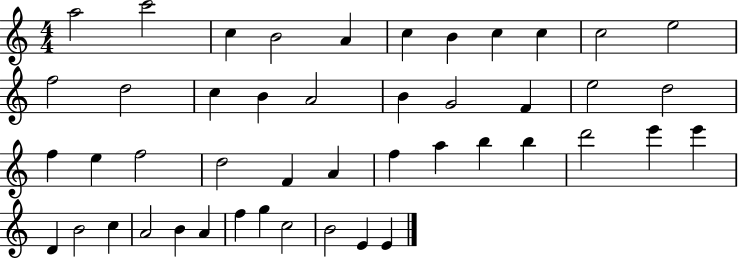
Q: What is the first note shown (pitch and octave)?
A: A5